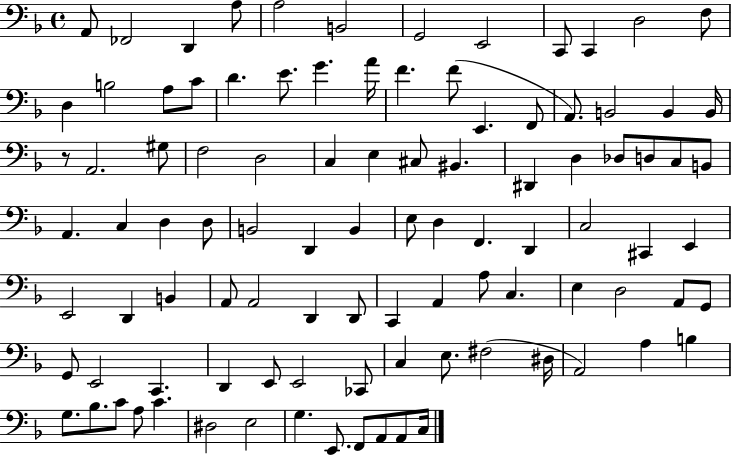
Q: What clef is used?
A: bass